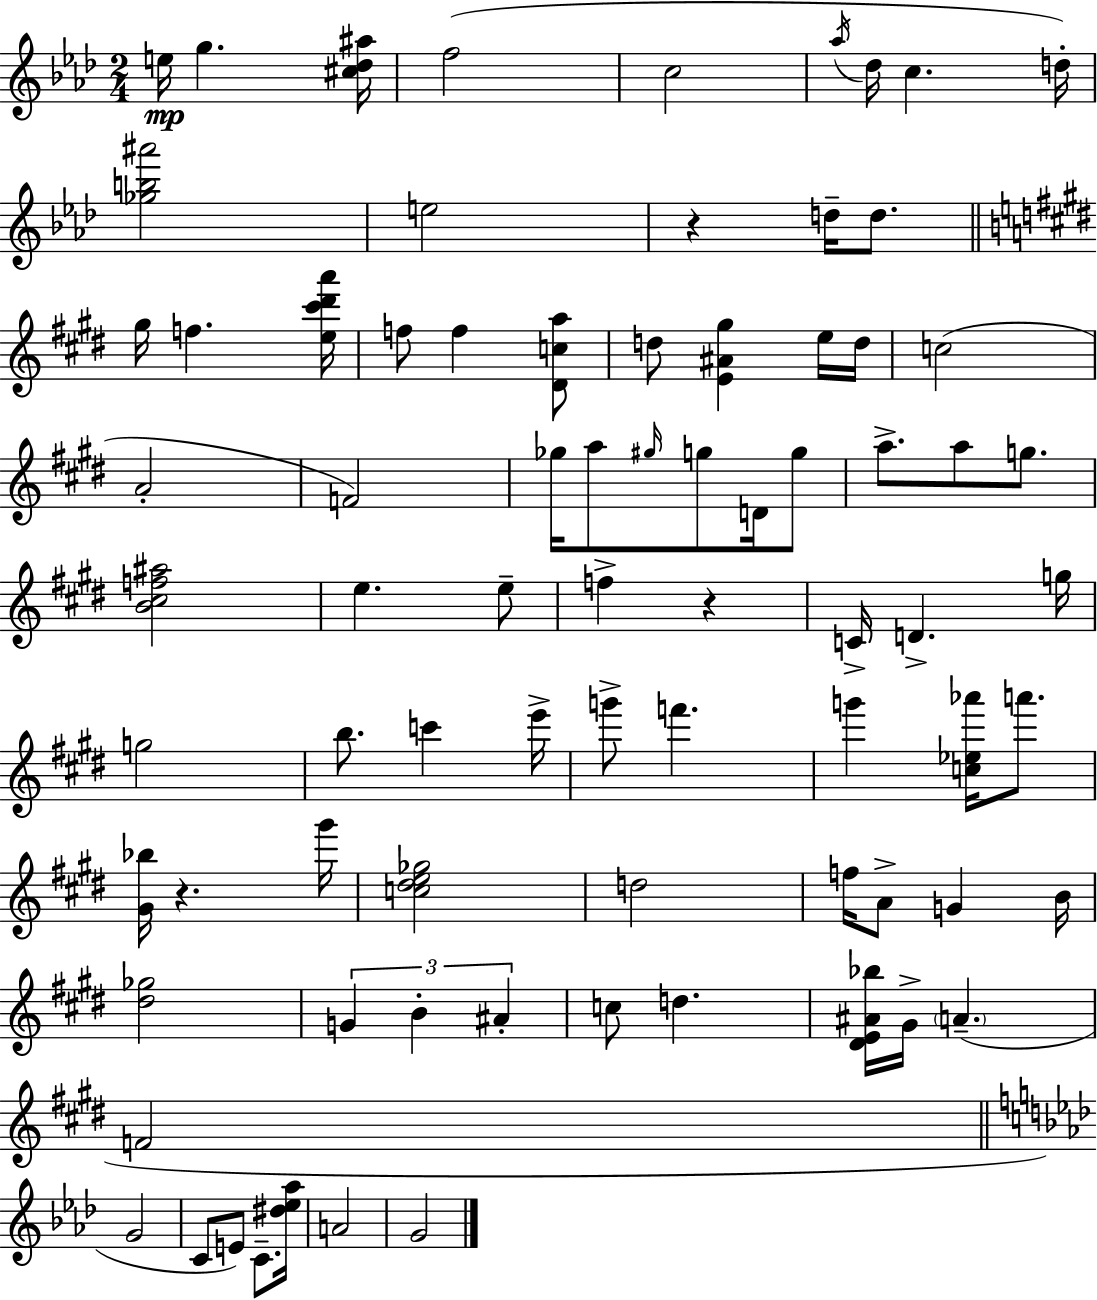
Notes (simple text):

E5/s G5/q. [C#5,Db5,A#5]/s F5/h C5/h {Ab5/s} Db5/s C5/q. D5/s [Gb5,B5,A#6]/h E5/h R/q D5/s D5/e. G#5/s F5/q. [E5,C#6,D#6,A6]/s F5/e F5/q [D#4,C5,A5]/e D5/e [E4,A#4,G#5]/q E5/s D5/s C5/h A4/h F4/h Gb5/s A5/e {G#5/s} G5/e D4/s G5/e A5/e. A5/e G5/e. [B4,C#5,F5,A#5]/h E5/q. E5/e F5/q R/q C4/s D4/q. G5/s G5/h B5/e. C6/q E6/s G6/e F6/q. G6/q [C5,Eb5,Ab6]/s A6/e. [G#4,Bb5]/s R/q. G#6/s [C5,D#5,E5,Gb5]/h D5/h F5/s A4/e G4/q B4/s [D#5,Gb5]/h 3(G4/q B4/q A#4/q) C5/e D5/q. [D#4,E4,A#4,Bb5]/s G#4/s A4/q. F4/h G4/h C4/e E4/e C4/e. [D#5,Eb5,Ab5]/s A4/h G4/h